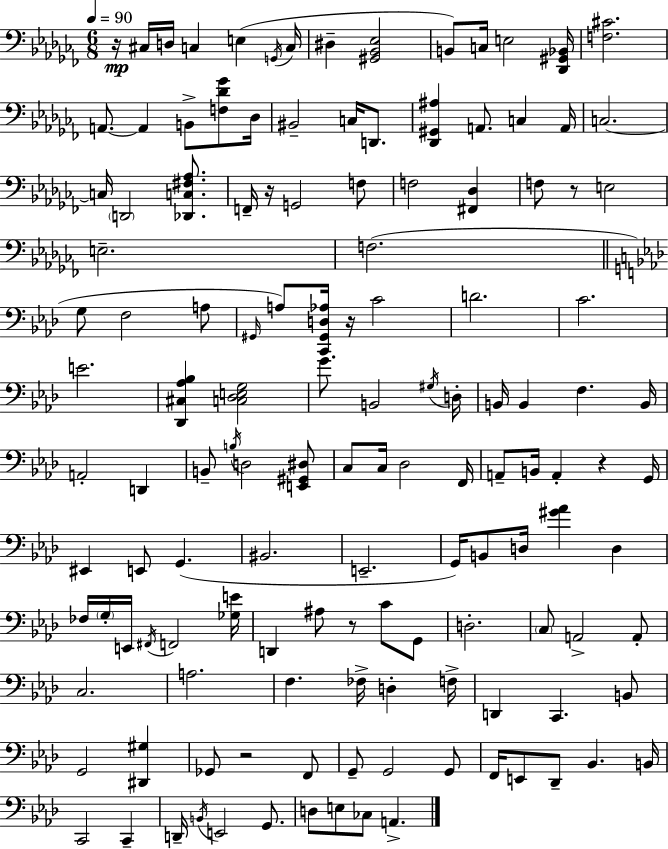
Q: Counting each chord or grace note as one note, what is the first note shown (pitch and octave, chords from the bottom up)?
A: C#3